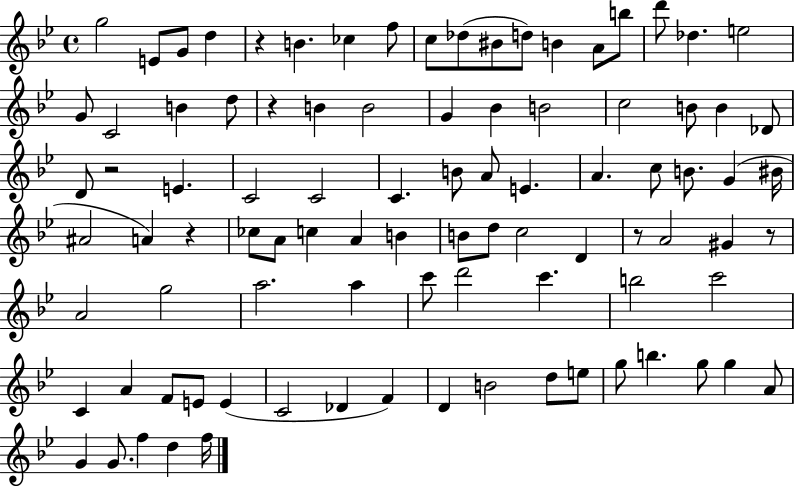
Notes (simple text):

G5/h E4/e G4/e D5/q R/q B4/q. Cb5/q F5/e C5/e Db5/e B#4/e D5/e B4/q A4/e B5/e D6/e Db5/q. E5/h G4/e C4/h B4/q D5/e R/q B4/q B4/h G4/q Bb4/q B4/h C5/h B4/e B4/q Db4/e D4/e R/h E4/q. C4/h C4/h C4/q. B4/e A4/e E4/q. A4/q. C5/e B4/e. G4/q B#4/s A#4/h A4/q R/q Cb5/e A4/e C5/q A4/q B4/q B4/e D5/e C5/h D4/q R/e A4/h G#4/q R/e A4/h G5/h A5/h. A5/q C6/e D6/h C6/q. B5/h C6/h C4/q A4/q F4/e E4/e E4/q C4/h Db4/q F4/q D4/q B4/h D5/e E5/e G5/e B5/q. G5/e G5/q A4/e G4/q G4/e. F5/q D5/q F5/s